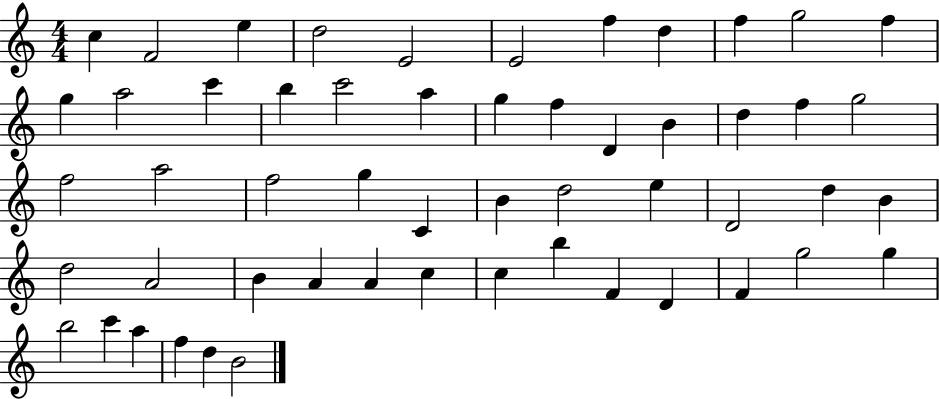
C5/q F4/h E5/q D5/h E4/h E4/h F5/q D5/q F5/q G5/h F5/q G5/q A5/h C6/q B5/q C6/h A5/q G5/q F5/q D4/q B4/q D5/q F5/q G5/h F5/h A5/h F5/h G5/q C4/q B4/q D5/h E5/q D4/h D5/q B4/q D5/h A4/h B4/q A4/q A4/q C5/q C5/q B5/q F4/q D4/q F4/q G5/h G5/q B5/h C6/q A5/q F5/q D5/q B4/h